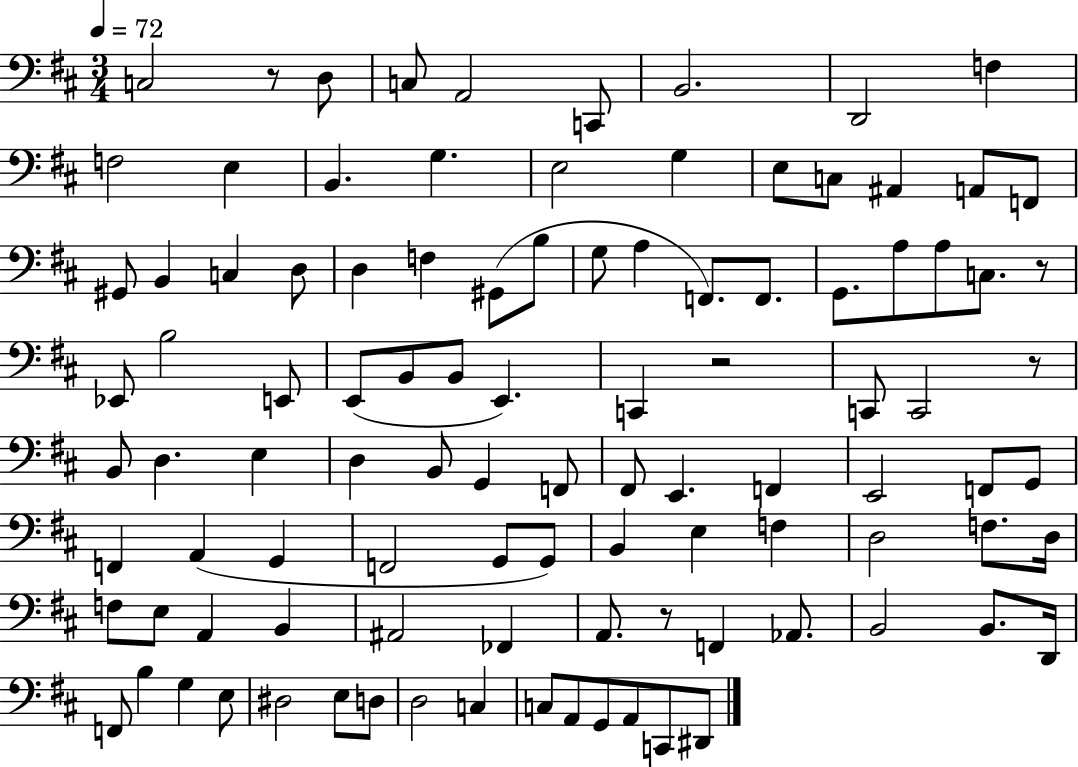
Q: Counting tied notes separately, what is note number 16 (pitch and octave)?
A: C3